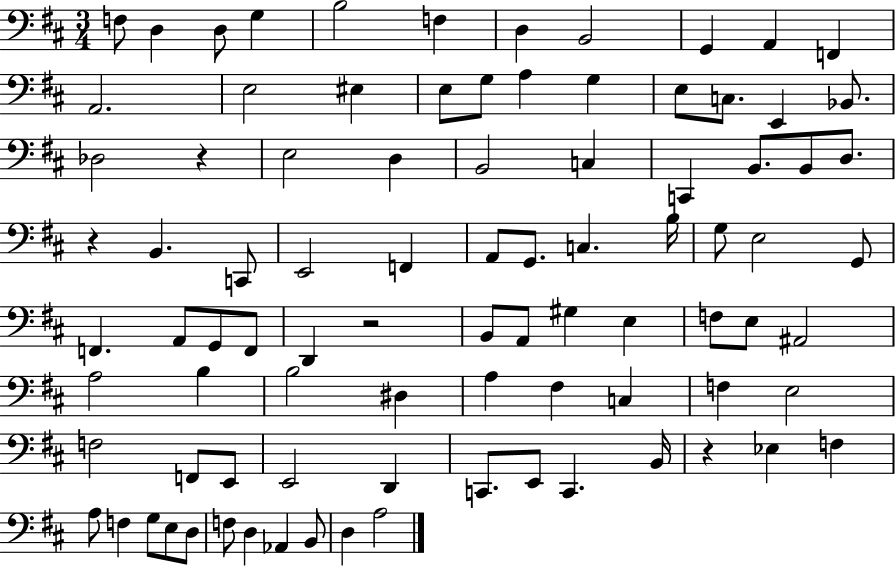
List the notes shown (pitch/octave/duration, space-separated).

F3/e D3/q D3/e G3/q B3/h F3/q D3/q B2/h G2/q A2/q F2/q A2/h. E3/h E#3/q E3/e G3/e A3/q G3/q E3/e C3/e. E2/q Bb2/e. Db3/h R/q E3/h D3/q B2/h C3/q C2/q B2/e. B2/e D3/e. R/q B2/q. C2/e E2/h F2/q A2/e G2/e. C3/q. B3/s G3/e E3/h G2/e F2/q. A2/e G2/e F2/e D2/q R/h B2/e A2/e G#3/q E3/q F3/e E3/e A#2/h A3/h B3/q B3/h D#3/q A3/q F#3/q C3/q F3/q E3/h F3/h F2/e E2/e E2/h D2/q C2/e. E2/e C2/q. B2/s R/q Eb3/q F3/q A3/e F3/q G3/e E3/e D3/e F3/e D3/q Ab2/q B2/e D3/q A3/h